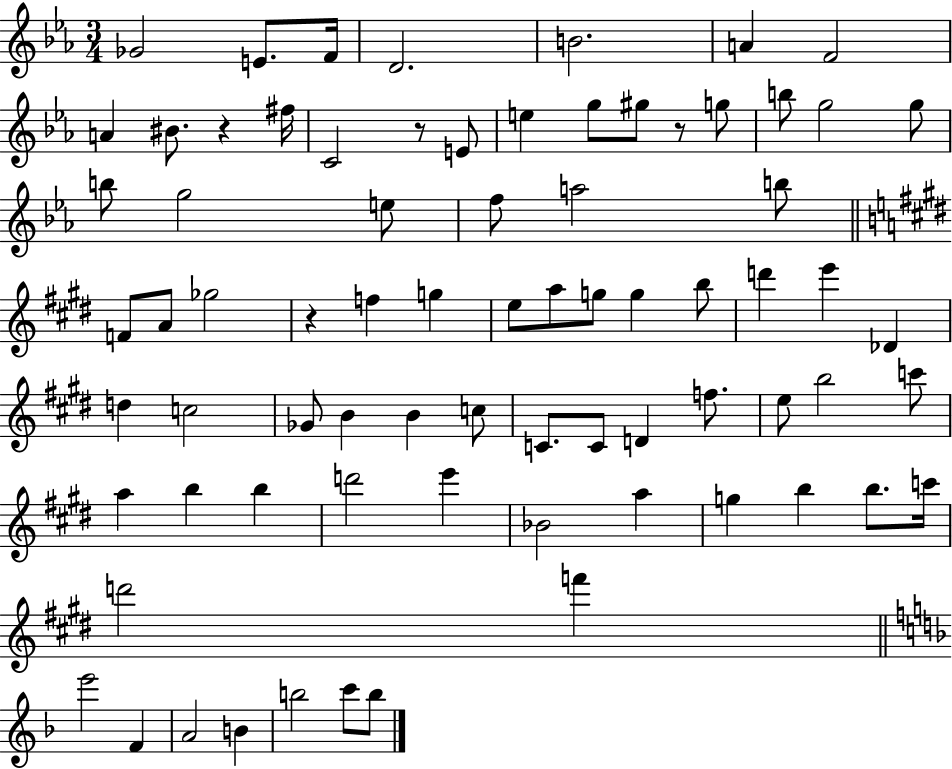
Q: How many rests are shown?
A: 4